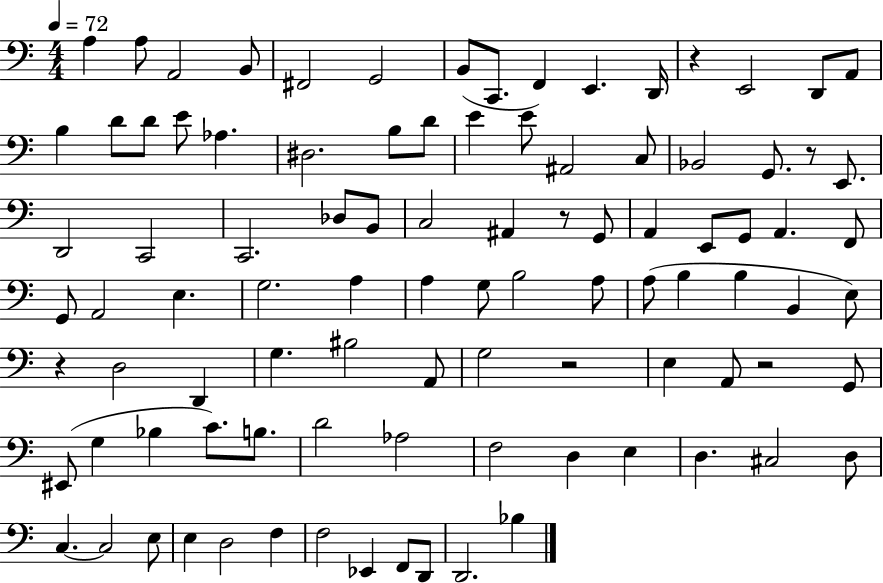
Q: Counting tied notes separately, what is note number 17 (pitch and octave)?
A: D4